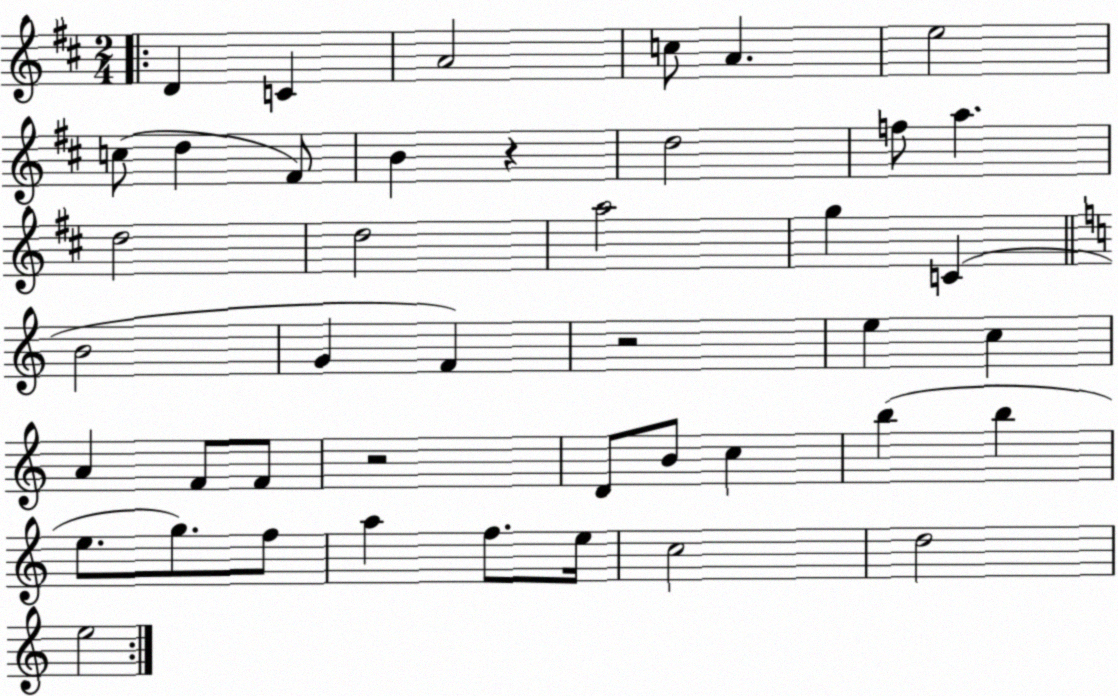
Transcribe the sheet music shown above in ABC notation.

X:1
T:
M:2/4
L:1/8
K:D
|: D2 =C2 | A4 | =c A3 | e4 |
(=c d2 F) | B2 z2 | d4 | =f a3 |
d4 | d4 | a4 | g2 (=C2 ||
K:Am
B4 | G2 F2) | z4 | e2 c2 |
A2 F F | z4 | D B c2 | (b2 b2 |
e3/2 g3/2) f | a2 f3/2 e/2 | c4 | d4 |
e4 :|